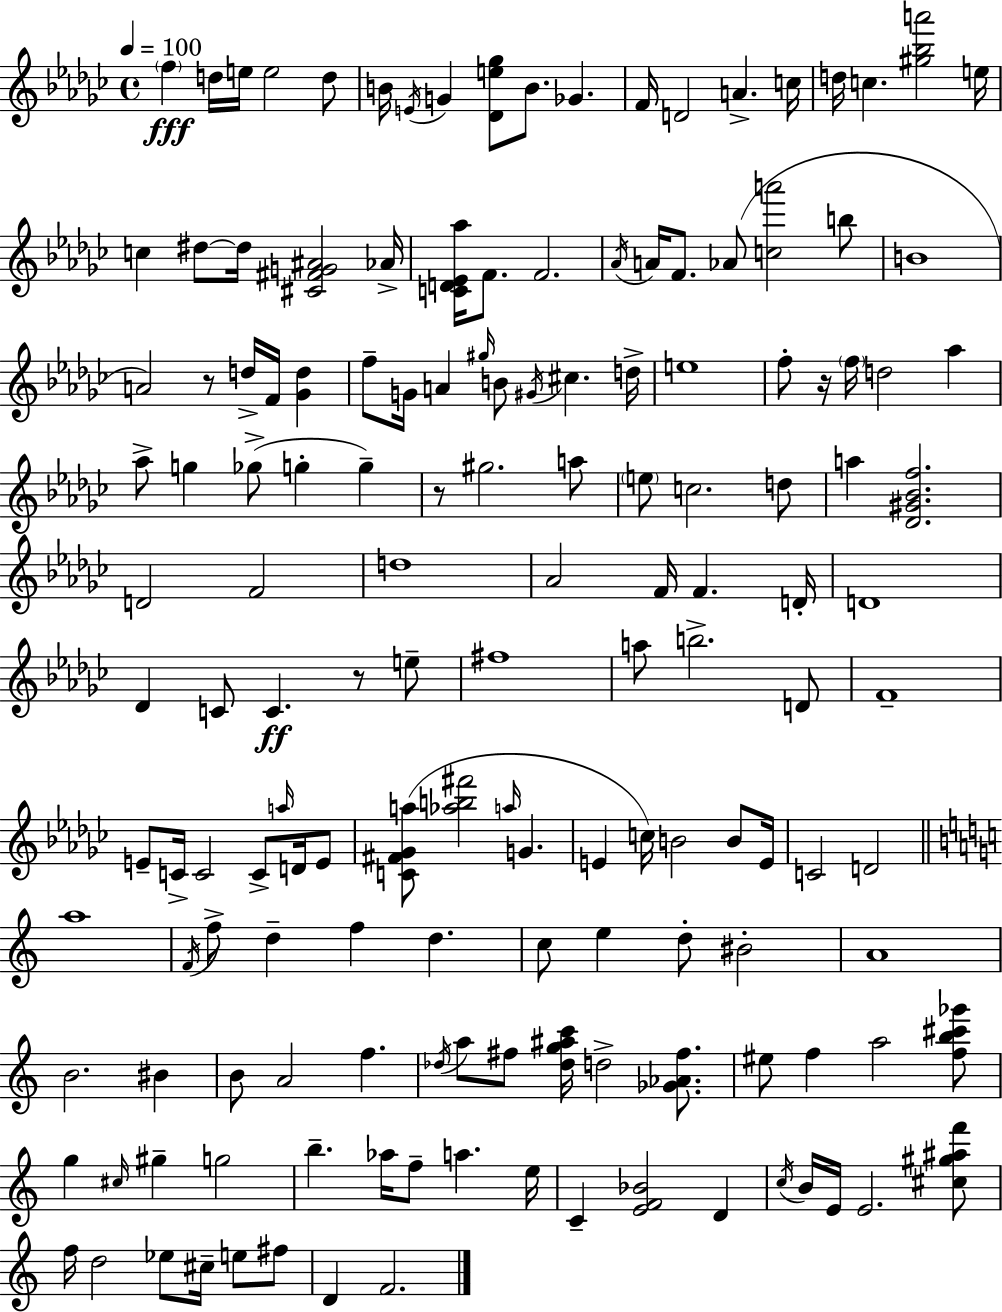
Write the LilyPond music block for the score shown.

{
  \clef treble
  \time 4/4
  \defaultTimeSignature
  \key ees \minor
  \tempo 4 = 100
  \parenthesize f''4\fff d''16 e''16 e''2 d''8 | b'16 \acciaccatura { e'16 } g'4 <des' e'' ges''>8 b'8. ges'4. | f'16 d'2 a'4.-> c''16 | d''16 c''4. <gis'' bes'' a'''>2 e''16 | \break c''4 dis''8~ dis''16 <cis' fis' g' ais'>2 aes'16-> | <c' d' ees' aes''>16 f'8. f'2. | \acciaccatura { aes'16 } a'16 f'8. aes'8( <c'' a'''>2 b''8 | b'1 | \break a'2) r8 d''16-> f'16 <ges' d''>4 | f''8-- g'16 a'4 \grace { gis''16 } b'8 \acciaccatura { gis'16 } cis''4. d''16-> | e''1 | f''8-. r16 \parenthesize f''16 d''2 aes''4 | \break aes''8-> g''4 ges''8->( g''4-. g''4--) | r8 gis''2. a''8 | \parenthesize e''8 c''2. d''8 | a''4 <des' gis' bes' f''>2. | \break d'2 f'2 | d''1 | aes'2 f'16 f'4. d'16-. | d'1 | \break des'4 c'8 c'4.\ff r8 e''8-- | fis''1 | a''8 b''2.-> d'8 | f'1-- | \break e'8-- c'16-> c'2 c'8-> \grace { a''16 } d'16 e'8 | <c' fis' ges' a''>8( <aes'' b'' fis'''>2 \grace { a''16 } g'4. | e'4 c''16) b'2 b'8 e'16 | c'2 d'2 | \break \bar "||" \break \key c \major a''1 | \acciaccatura { f'16 } f''8-> d''4-- f''4 d''4. | c''8 e''4 d''8-. bis'2-. | a'1 | \break b'2. bis'4 | b'8 a'2 f''4. | \acciaccatura { des''16 } a''8 fis''8 <des'' g'' ais'' c'''>16 d''2-> <ges' aes' fis''>8. | eis''8 f''4 a''2 <f'' b'' cis''' ges'''>8 | \break g''4 \grace { cis''16 } gis''4-- g''2 | b''4.-- aes''16 f''8-- a''4. e''16 | c'4-- <e' f' bes'>2 d'4 | \acciaccatura { c''16 } b'16 e'16 e'2. <cis'' gis'' ais'' f'''>8 | \break f''16 d''2 ees''8 cis''16-- e''8 fis''8 | d'4 f'2. | \bar "|."
}